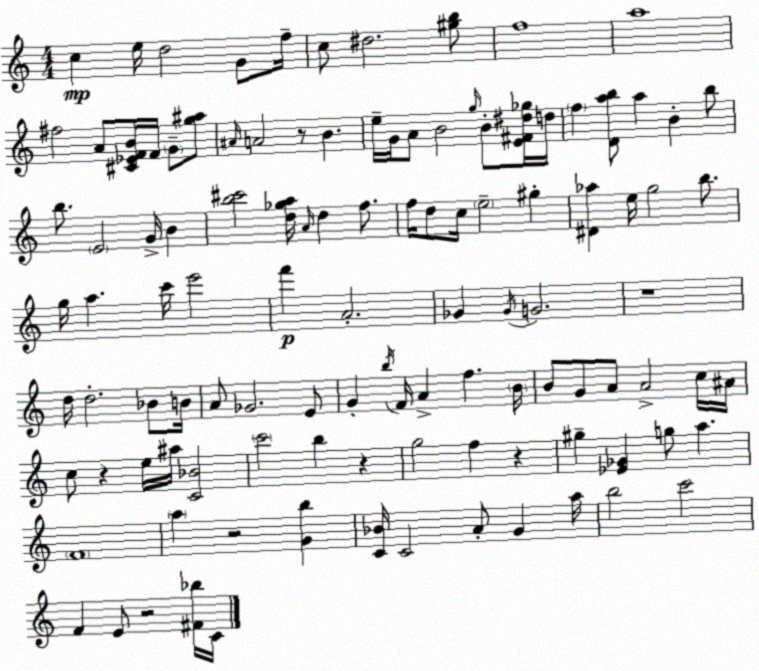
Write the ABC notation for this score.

X:1
T:
M:4/4
L:1/8
K:C
!mp!c2 e/2 d4 G !tenuto!f/2 | c ^d6 [^gb] | f8 | a8 |
^f4 A [^C_E=FB]/2 =F/2 !tenuto!G [g^a] | {^A/2} =A4 z B3 | !tenuto!e/2 G/2 A B4 {g/2} .B [E^F^d_g]/2 =d/2 | f2 [Dab] a2 .B2 b |
b3/2 E4 !accent!G/2 B2 | [b^c']4 [d_ga]/2 {A/2} d2 f3/2 | f/2 d c/2 !tenuto!e4 .^g2 | [^D_a]2 e/2 g4 b3/2 |
g/2 a3 c'/2 e'4 | !p!f'2 .A6 | _G2 {/_G/2} =G6 | z8 |
d/2 .d6 _B =B/2 | A _G6 E | .G2 {/b/2} F/2 !accent!A2 f3 B/2 | B G A !accent!A4 c/2 ^A/2 |
c z2 e/2 ^a/2 [C_B]4 | c'4 b2 z2 | g4 f2 z2 | !tenuto!^g2 [_E_G]2 =g a3 |
F8 | a2 z4 [Gb]2 | [C_B]/2 C4 .A G2 a/2 | b4 c'4 |
F2 E z4 [^F_b]/2 C/2 |]